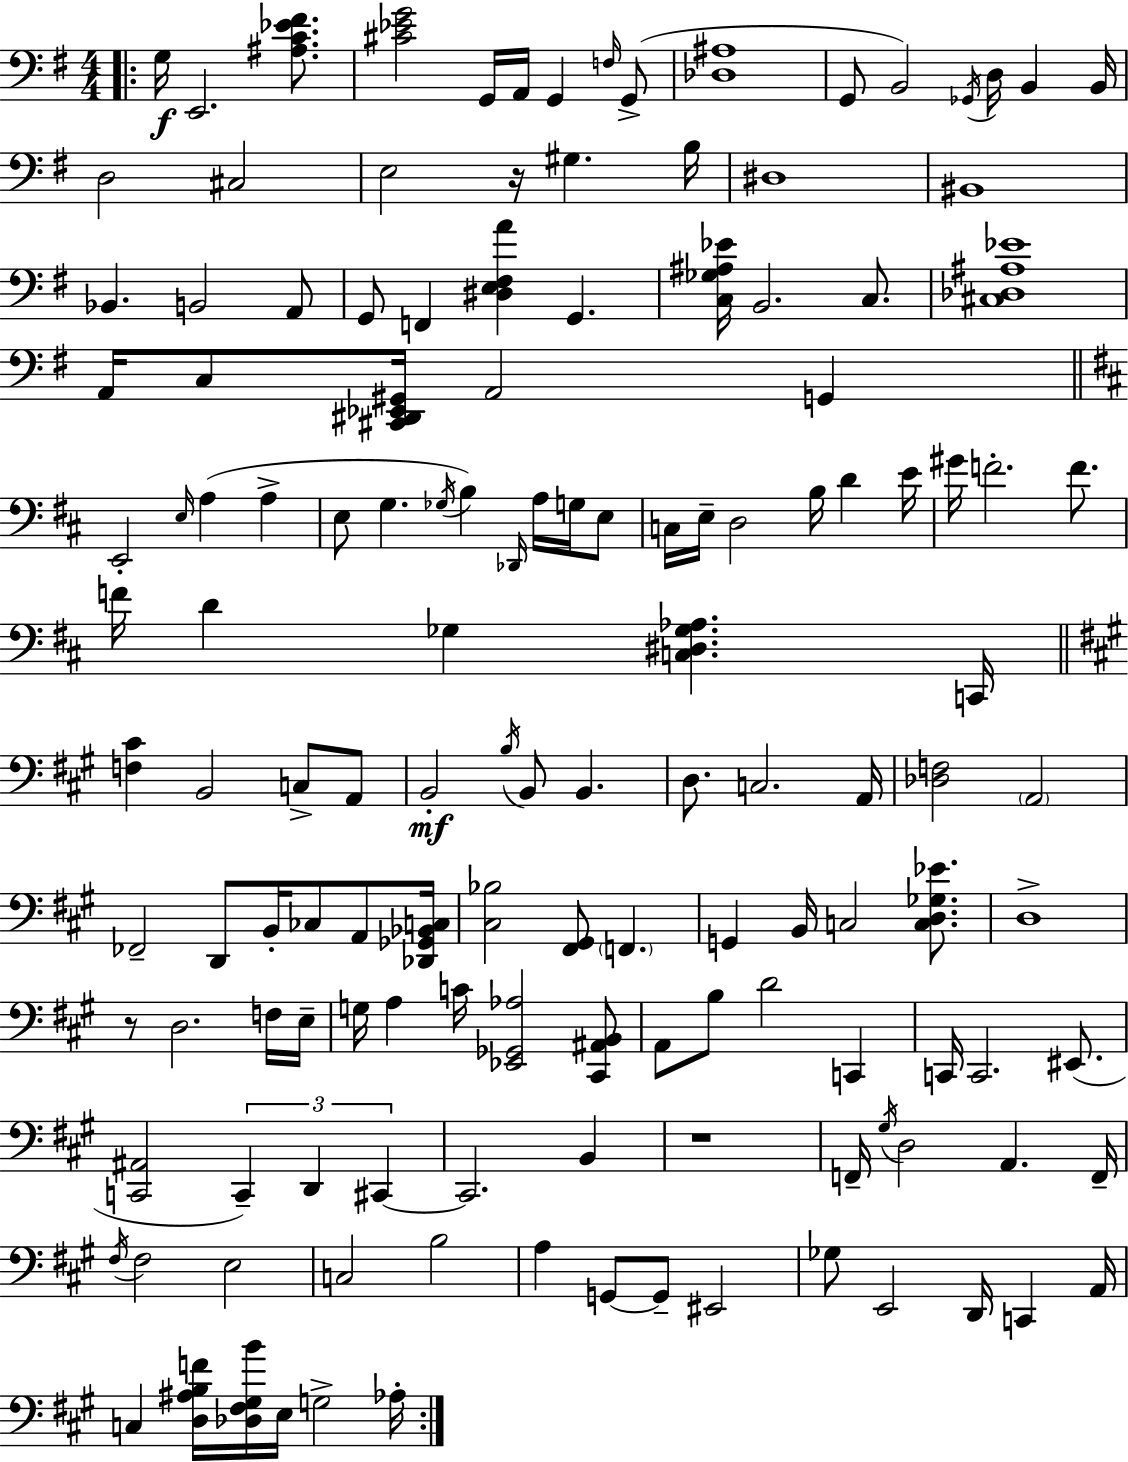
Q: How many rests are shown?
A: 3